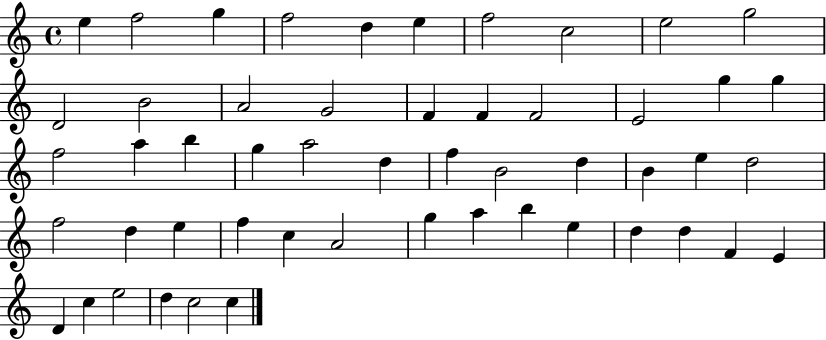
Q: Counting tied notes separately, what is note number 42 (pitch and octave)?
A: E5